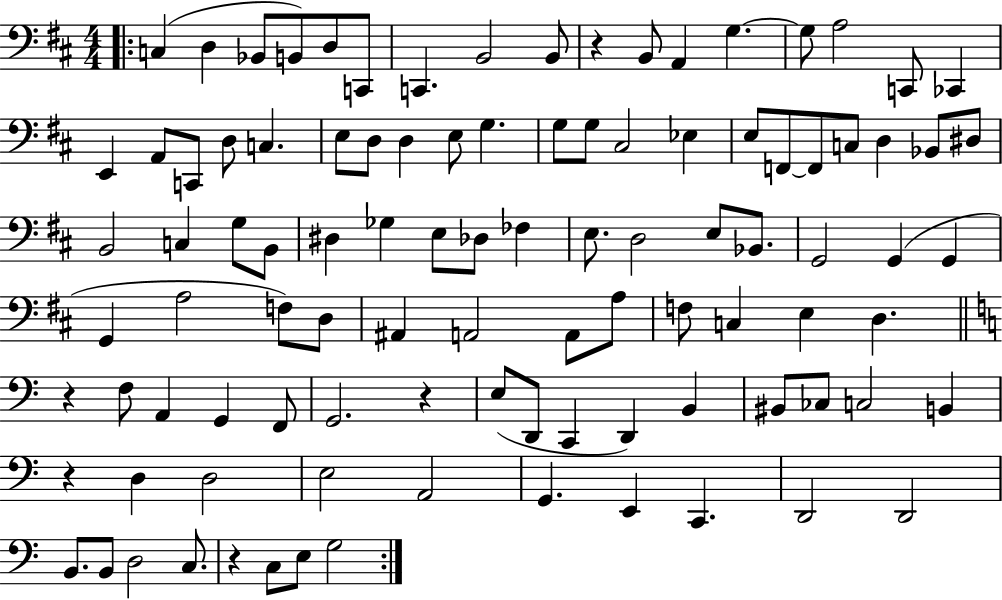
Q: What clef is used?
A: bass